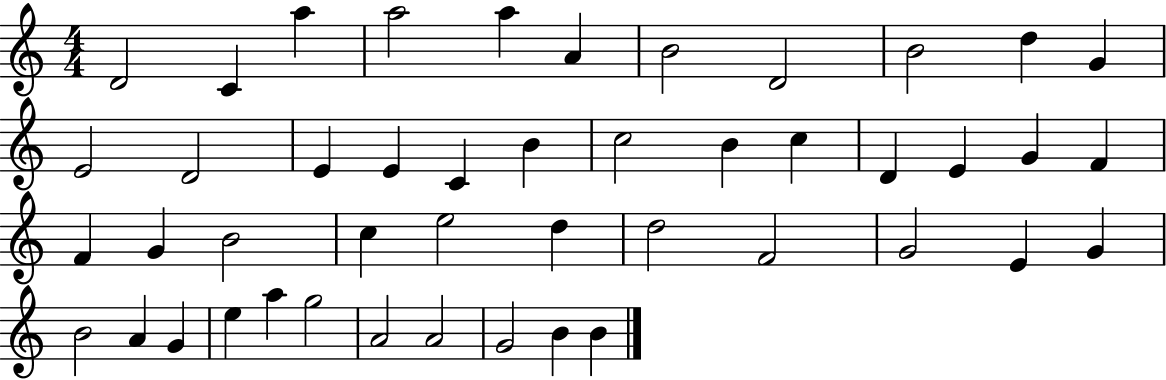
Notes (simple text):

D4/h C4/q A5/q A5/h A5/q A4/q B4/h D4/h B4/h D5/q G4/q E4/h D4/h E4/q E4/q C4/q B4/q C5/h B4/q C5/q D4/q E4/q G4/q F4/q F4/q G4/q B4/h C5/q E5/h D5/q D5/h F4/h G4/h E4/q G4/q B4/h A4/q G4/q E5/q A5/q G5/h A4/h A4/h G4/h B4/q B4/q